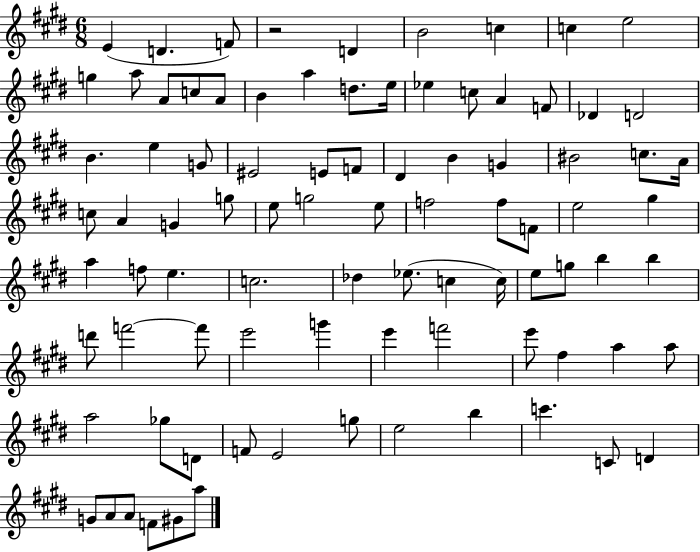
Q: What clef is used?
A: treble